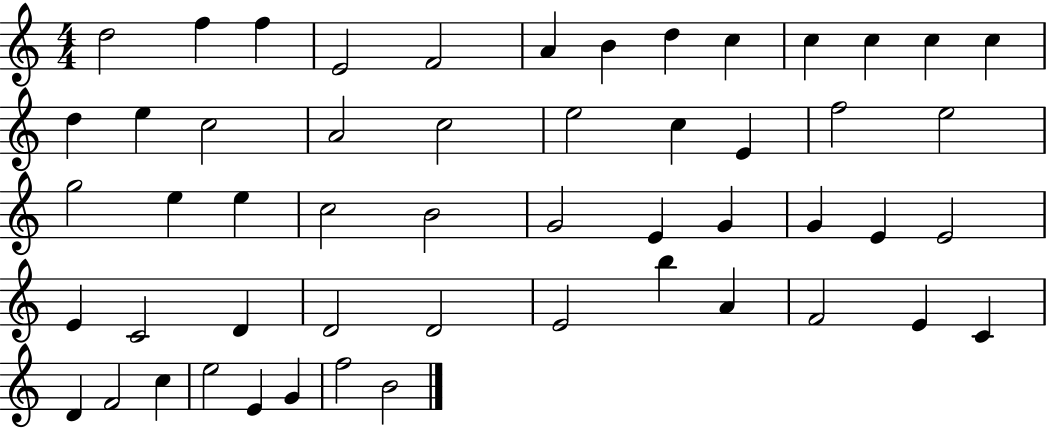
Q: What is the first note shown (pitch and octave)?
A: D5